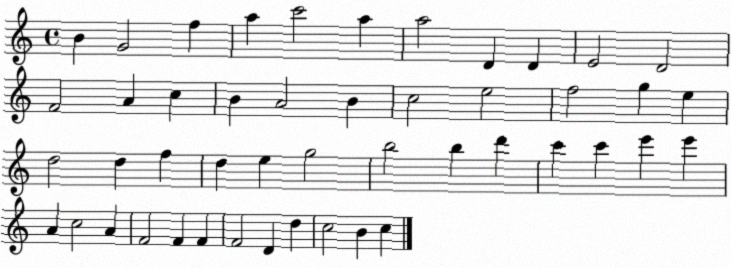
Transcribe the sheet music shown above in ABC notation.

X:1
T:
M:C
L:1/8
K:C
B2 G4 f2 | a2 c'4 a2 | a4 D2 D2 | E4 D4 |
F4 A2 c2 | B2 A4 B2 | c4 e4 | f4 g2 e2 |
d4 d2 f2 | d2 e2 g4 | b4 b2 d'2 | c'2 c'2 e'2 e'2 |
A2 c4 A2 | F4 F2 F2 | F4 D2 d2 | c4 B2 c2 |]